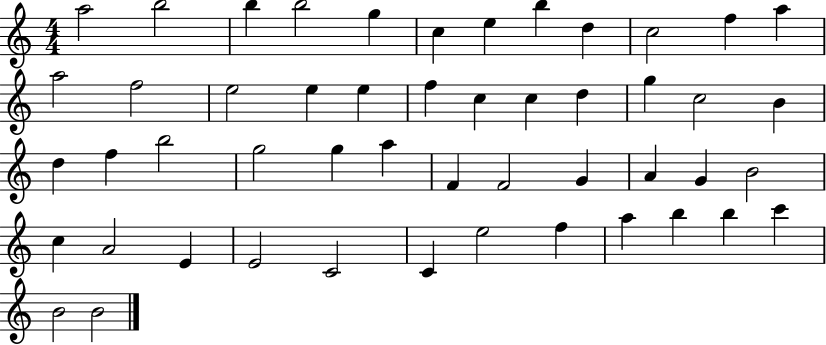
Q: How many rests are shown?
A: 0